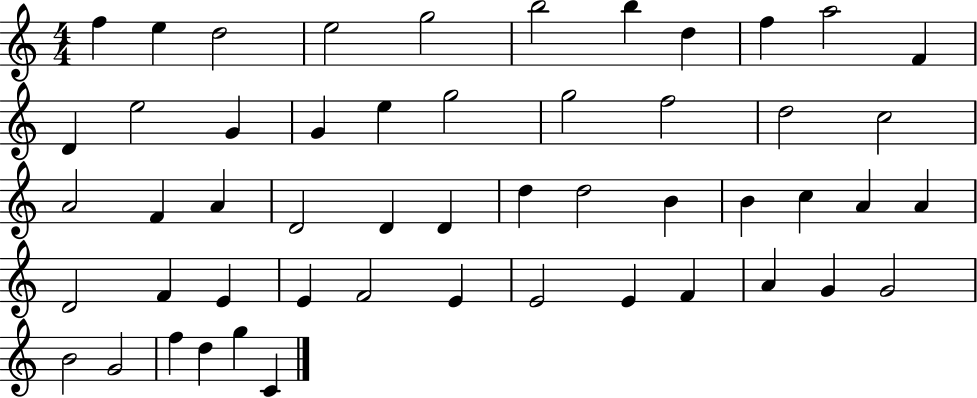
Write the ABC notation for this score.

X:1
T:
M:4/4
L:1/8
K:C
f2 e2 d4 | e4 g4 | b4 b2 d2 | f2 a4 F2 |
D2 e4 G2 | G2 e2 g4 | g4 f4 | d4 c4 |
A4 F2 A2 | D4 D2 D2 | d2 d4 B2 | B2 c2 A2 A2 |
D4 F2 E2 | E2 F4 E2 | E4 E2 F2 | A2 G2 G4 |
B4 G4 | f2 d2 g2 C2 |]